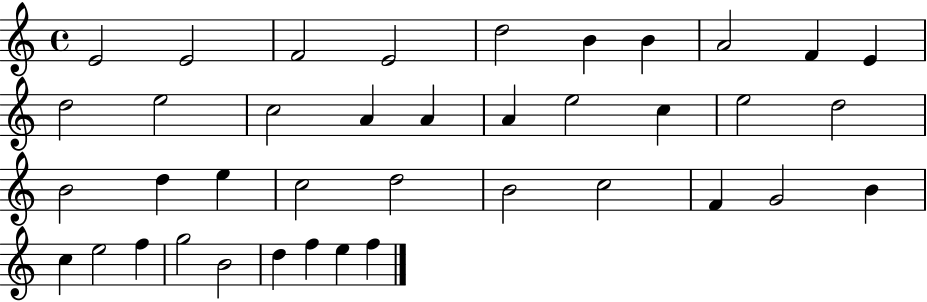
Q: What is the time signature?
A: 4/4